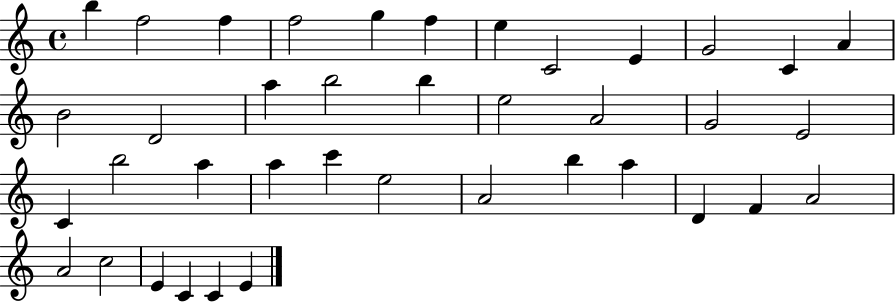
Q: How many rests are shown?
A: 0